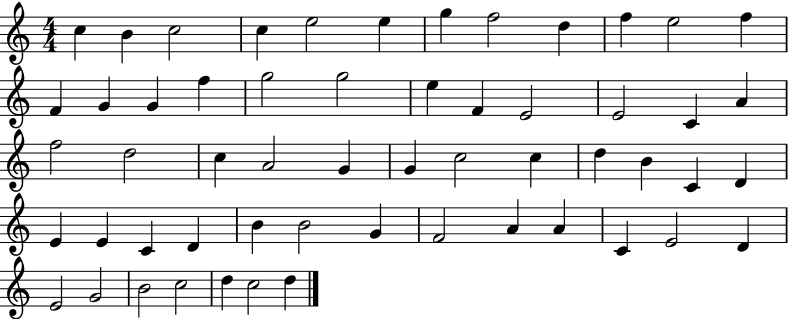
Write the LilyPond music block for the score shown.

{
  \clef treble
  \numericTimeSignature
  \time 4/4
  \key c \major
  c''4 b'4 c''2 | c''4 e''2 e''4 | g''4 f''2 d''4 | f''4 e''2 f''4 | \break f'4 g'4 g'4 f''4 | g''2 g''2 | e''4 f'4 e'2 | e'2 c'4 a'4 | \break f''2 d''2 | c''4 a'2 g'4 | g'4 c''2 c''4 | d''4 b'4 c'4 d'4 | \break e'4 e'4 c'4 d'4 | b'4 b'2 g'4 | f'2 a'4 a'4 | c'4 e'2 d'4 | \break e'2 g'2 | b'2 c''2 | d''4 c''2 d''4 | \bar "|."
}